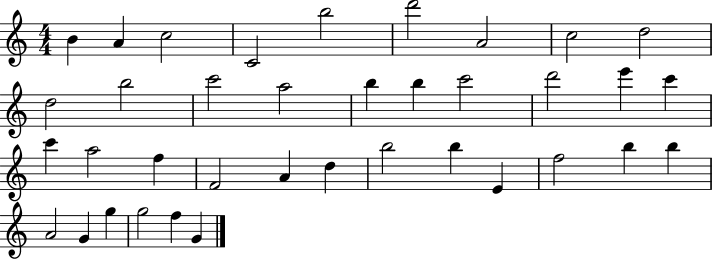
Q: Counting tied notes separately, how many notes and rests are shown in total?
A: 37